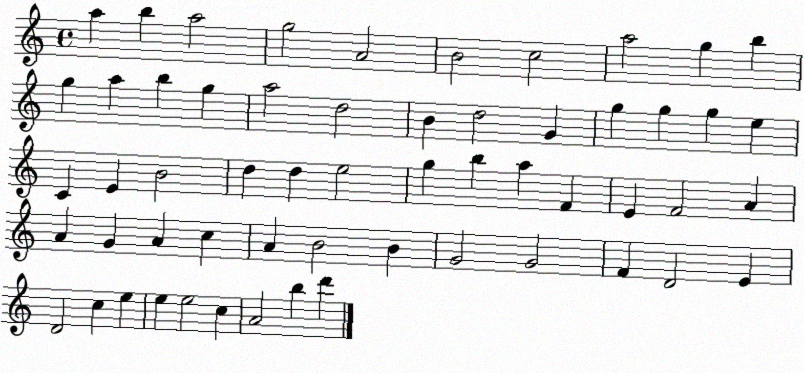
X:1
T:
M:C
L:1/8
K:C
a2 b2 a4 | g4 A4 | B4 c4 | a4 g2 b2 |
g2 a2 b2 g2 | a4 d4 | B2 d4 G2 | g2 g2 g2 e2 |
C2 E2 B4 | d2 d2 e4 | g2 b2 a2 F2 | E2 F4 A2 |
A2 G2 A2 c2 | A2 B4 B2 | G4 G4 | F2 D4 E2 |
D4 c2 e2 | e2 e4 c2 | A4 b2 d'2 |]